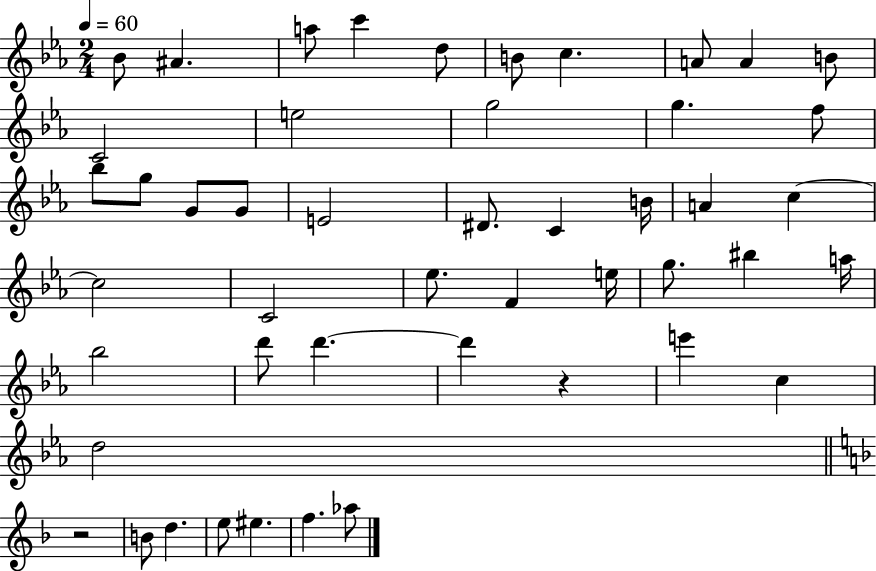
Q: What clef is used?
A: treble